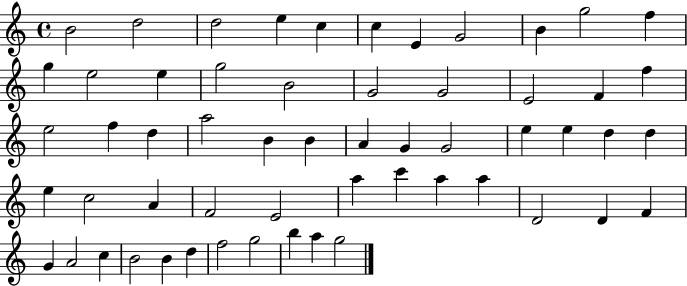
X:1
T:
M:C
L:1/8
K:C
B4 d4 | d4 e2 c2 | c2 E2 G4 | B2 g4 f2 |
g2 e4 e2 | g4 B4 | G4 G4 | E4 F2 f2 |
e4 f2 d2 | a4 B2 B2 | A2 G2 G4 | e2 e2 d2 d2 |
e2 c4 A2 | F4 E4 | a2 c'2 a2 a2 | D4 D2 F2 |
G2 A4 c2 | B4 B2 d2 | f4 g4 | b2 a2 g4 |]